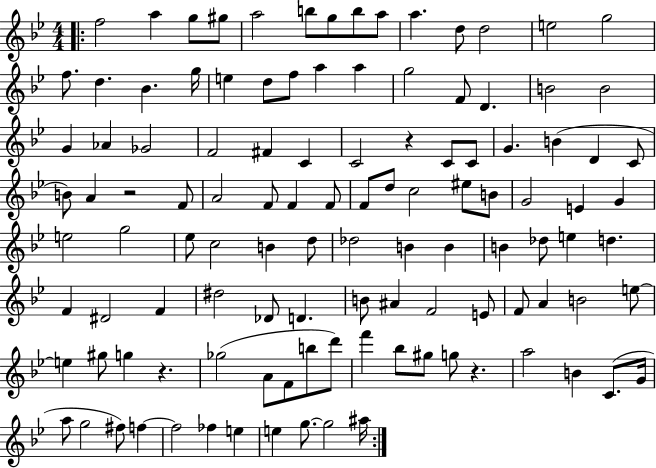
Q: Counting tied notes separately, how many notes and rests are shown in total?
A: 114